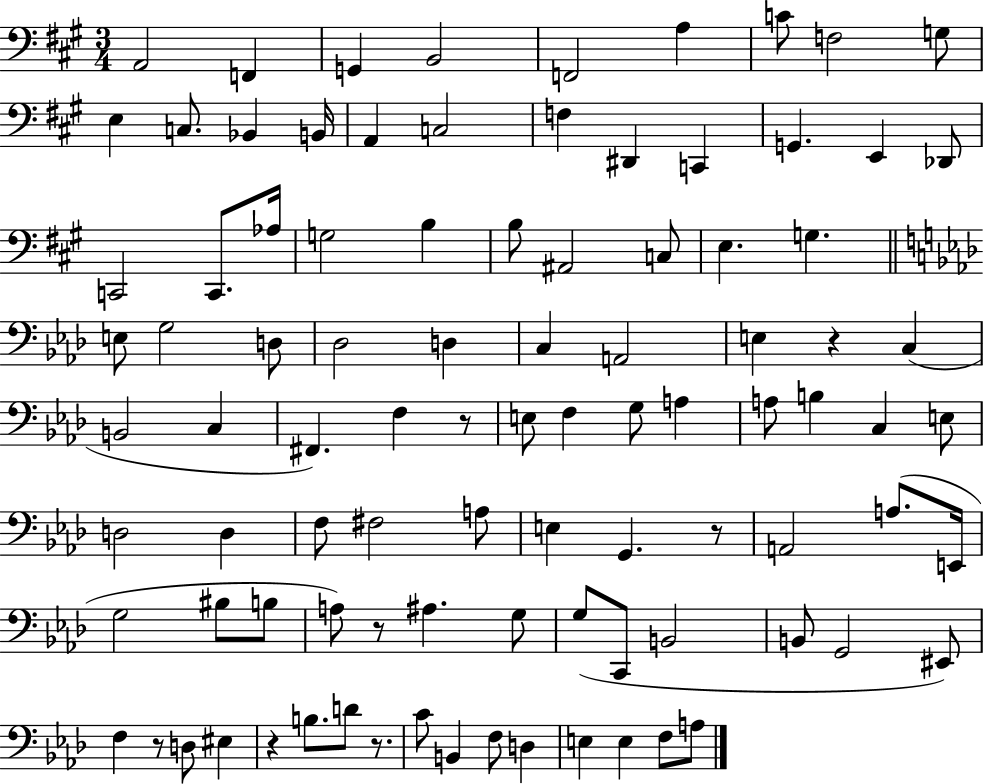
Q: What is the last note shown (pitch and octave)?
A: A3